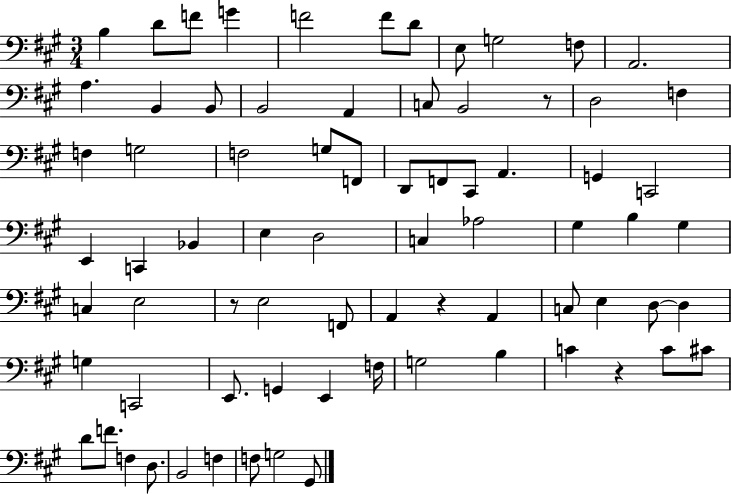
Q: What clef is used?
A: bass